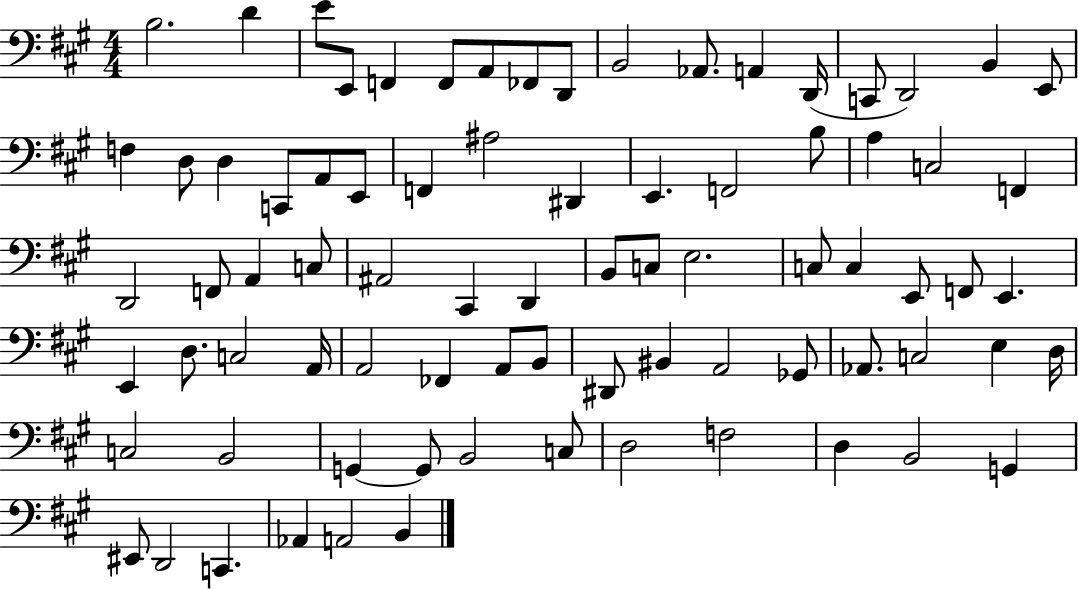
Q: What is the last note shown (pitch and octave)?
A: B2